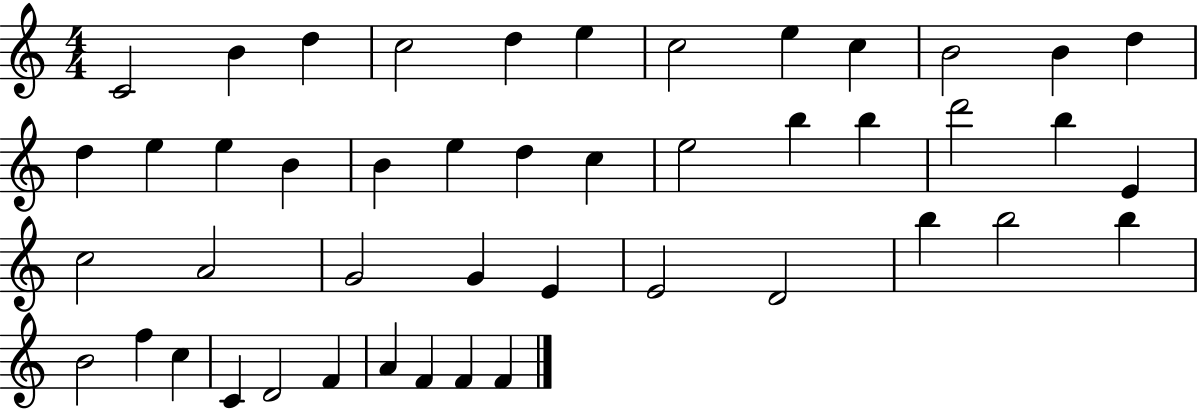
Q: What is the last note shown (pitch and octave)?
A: F4